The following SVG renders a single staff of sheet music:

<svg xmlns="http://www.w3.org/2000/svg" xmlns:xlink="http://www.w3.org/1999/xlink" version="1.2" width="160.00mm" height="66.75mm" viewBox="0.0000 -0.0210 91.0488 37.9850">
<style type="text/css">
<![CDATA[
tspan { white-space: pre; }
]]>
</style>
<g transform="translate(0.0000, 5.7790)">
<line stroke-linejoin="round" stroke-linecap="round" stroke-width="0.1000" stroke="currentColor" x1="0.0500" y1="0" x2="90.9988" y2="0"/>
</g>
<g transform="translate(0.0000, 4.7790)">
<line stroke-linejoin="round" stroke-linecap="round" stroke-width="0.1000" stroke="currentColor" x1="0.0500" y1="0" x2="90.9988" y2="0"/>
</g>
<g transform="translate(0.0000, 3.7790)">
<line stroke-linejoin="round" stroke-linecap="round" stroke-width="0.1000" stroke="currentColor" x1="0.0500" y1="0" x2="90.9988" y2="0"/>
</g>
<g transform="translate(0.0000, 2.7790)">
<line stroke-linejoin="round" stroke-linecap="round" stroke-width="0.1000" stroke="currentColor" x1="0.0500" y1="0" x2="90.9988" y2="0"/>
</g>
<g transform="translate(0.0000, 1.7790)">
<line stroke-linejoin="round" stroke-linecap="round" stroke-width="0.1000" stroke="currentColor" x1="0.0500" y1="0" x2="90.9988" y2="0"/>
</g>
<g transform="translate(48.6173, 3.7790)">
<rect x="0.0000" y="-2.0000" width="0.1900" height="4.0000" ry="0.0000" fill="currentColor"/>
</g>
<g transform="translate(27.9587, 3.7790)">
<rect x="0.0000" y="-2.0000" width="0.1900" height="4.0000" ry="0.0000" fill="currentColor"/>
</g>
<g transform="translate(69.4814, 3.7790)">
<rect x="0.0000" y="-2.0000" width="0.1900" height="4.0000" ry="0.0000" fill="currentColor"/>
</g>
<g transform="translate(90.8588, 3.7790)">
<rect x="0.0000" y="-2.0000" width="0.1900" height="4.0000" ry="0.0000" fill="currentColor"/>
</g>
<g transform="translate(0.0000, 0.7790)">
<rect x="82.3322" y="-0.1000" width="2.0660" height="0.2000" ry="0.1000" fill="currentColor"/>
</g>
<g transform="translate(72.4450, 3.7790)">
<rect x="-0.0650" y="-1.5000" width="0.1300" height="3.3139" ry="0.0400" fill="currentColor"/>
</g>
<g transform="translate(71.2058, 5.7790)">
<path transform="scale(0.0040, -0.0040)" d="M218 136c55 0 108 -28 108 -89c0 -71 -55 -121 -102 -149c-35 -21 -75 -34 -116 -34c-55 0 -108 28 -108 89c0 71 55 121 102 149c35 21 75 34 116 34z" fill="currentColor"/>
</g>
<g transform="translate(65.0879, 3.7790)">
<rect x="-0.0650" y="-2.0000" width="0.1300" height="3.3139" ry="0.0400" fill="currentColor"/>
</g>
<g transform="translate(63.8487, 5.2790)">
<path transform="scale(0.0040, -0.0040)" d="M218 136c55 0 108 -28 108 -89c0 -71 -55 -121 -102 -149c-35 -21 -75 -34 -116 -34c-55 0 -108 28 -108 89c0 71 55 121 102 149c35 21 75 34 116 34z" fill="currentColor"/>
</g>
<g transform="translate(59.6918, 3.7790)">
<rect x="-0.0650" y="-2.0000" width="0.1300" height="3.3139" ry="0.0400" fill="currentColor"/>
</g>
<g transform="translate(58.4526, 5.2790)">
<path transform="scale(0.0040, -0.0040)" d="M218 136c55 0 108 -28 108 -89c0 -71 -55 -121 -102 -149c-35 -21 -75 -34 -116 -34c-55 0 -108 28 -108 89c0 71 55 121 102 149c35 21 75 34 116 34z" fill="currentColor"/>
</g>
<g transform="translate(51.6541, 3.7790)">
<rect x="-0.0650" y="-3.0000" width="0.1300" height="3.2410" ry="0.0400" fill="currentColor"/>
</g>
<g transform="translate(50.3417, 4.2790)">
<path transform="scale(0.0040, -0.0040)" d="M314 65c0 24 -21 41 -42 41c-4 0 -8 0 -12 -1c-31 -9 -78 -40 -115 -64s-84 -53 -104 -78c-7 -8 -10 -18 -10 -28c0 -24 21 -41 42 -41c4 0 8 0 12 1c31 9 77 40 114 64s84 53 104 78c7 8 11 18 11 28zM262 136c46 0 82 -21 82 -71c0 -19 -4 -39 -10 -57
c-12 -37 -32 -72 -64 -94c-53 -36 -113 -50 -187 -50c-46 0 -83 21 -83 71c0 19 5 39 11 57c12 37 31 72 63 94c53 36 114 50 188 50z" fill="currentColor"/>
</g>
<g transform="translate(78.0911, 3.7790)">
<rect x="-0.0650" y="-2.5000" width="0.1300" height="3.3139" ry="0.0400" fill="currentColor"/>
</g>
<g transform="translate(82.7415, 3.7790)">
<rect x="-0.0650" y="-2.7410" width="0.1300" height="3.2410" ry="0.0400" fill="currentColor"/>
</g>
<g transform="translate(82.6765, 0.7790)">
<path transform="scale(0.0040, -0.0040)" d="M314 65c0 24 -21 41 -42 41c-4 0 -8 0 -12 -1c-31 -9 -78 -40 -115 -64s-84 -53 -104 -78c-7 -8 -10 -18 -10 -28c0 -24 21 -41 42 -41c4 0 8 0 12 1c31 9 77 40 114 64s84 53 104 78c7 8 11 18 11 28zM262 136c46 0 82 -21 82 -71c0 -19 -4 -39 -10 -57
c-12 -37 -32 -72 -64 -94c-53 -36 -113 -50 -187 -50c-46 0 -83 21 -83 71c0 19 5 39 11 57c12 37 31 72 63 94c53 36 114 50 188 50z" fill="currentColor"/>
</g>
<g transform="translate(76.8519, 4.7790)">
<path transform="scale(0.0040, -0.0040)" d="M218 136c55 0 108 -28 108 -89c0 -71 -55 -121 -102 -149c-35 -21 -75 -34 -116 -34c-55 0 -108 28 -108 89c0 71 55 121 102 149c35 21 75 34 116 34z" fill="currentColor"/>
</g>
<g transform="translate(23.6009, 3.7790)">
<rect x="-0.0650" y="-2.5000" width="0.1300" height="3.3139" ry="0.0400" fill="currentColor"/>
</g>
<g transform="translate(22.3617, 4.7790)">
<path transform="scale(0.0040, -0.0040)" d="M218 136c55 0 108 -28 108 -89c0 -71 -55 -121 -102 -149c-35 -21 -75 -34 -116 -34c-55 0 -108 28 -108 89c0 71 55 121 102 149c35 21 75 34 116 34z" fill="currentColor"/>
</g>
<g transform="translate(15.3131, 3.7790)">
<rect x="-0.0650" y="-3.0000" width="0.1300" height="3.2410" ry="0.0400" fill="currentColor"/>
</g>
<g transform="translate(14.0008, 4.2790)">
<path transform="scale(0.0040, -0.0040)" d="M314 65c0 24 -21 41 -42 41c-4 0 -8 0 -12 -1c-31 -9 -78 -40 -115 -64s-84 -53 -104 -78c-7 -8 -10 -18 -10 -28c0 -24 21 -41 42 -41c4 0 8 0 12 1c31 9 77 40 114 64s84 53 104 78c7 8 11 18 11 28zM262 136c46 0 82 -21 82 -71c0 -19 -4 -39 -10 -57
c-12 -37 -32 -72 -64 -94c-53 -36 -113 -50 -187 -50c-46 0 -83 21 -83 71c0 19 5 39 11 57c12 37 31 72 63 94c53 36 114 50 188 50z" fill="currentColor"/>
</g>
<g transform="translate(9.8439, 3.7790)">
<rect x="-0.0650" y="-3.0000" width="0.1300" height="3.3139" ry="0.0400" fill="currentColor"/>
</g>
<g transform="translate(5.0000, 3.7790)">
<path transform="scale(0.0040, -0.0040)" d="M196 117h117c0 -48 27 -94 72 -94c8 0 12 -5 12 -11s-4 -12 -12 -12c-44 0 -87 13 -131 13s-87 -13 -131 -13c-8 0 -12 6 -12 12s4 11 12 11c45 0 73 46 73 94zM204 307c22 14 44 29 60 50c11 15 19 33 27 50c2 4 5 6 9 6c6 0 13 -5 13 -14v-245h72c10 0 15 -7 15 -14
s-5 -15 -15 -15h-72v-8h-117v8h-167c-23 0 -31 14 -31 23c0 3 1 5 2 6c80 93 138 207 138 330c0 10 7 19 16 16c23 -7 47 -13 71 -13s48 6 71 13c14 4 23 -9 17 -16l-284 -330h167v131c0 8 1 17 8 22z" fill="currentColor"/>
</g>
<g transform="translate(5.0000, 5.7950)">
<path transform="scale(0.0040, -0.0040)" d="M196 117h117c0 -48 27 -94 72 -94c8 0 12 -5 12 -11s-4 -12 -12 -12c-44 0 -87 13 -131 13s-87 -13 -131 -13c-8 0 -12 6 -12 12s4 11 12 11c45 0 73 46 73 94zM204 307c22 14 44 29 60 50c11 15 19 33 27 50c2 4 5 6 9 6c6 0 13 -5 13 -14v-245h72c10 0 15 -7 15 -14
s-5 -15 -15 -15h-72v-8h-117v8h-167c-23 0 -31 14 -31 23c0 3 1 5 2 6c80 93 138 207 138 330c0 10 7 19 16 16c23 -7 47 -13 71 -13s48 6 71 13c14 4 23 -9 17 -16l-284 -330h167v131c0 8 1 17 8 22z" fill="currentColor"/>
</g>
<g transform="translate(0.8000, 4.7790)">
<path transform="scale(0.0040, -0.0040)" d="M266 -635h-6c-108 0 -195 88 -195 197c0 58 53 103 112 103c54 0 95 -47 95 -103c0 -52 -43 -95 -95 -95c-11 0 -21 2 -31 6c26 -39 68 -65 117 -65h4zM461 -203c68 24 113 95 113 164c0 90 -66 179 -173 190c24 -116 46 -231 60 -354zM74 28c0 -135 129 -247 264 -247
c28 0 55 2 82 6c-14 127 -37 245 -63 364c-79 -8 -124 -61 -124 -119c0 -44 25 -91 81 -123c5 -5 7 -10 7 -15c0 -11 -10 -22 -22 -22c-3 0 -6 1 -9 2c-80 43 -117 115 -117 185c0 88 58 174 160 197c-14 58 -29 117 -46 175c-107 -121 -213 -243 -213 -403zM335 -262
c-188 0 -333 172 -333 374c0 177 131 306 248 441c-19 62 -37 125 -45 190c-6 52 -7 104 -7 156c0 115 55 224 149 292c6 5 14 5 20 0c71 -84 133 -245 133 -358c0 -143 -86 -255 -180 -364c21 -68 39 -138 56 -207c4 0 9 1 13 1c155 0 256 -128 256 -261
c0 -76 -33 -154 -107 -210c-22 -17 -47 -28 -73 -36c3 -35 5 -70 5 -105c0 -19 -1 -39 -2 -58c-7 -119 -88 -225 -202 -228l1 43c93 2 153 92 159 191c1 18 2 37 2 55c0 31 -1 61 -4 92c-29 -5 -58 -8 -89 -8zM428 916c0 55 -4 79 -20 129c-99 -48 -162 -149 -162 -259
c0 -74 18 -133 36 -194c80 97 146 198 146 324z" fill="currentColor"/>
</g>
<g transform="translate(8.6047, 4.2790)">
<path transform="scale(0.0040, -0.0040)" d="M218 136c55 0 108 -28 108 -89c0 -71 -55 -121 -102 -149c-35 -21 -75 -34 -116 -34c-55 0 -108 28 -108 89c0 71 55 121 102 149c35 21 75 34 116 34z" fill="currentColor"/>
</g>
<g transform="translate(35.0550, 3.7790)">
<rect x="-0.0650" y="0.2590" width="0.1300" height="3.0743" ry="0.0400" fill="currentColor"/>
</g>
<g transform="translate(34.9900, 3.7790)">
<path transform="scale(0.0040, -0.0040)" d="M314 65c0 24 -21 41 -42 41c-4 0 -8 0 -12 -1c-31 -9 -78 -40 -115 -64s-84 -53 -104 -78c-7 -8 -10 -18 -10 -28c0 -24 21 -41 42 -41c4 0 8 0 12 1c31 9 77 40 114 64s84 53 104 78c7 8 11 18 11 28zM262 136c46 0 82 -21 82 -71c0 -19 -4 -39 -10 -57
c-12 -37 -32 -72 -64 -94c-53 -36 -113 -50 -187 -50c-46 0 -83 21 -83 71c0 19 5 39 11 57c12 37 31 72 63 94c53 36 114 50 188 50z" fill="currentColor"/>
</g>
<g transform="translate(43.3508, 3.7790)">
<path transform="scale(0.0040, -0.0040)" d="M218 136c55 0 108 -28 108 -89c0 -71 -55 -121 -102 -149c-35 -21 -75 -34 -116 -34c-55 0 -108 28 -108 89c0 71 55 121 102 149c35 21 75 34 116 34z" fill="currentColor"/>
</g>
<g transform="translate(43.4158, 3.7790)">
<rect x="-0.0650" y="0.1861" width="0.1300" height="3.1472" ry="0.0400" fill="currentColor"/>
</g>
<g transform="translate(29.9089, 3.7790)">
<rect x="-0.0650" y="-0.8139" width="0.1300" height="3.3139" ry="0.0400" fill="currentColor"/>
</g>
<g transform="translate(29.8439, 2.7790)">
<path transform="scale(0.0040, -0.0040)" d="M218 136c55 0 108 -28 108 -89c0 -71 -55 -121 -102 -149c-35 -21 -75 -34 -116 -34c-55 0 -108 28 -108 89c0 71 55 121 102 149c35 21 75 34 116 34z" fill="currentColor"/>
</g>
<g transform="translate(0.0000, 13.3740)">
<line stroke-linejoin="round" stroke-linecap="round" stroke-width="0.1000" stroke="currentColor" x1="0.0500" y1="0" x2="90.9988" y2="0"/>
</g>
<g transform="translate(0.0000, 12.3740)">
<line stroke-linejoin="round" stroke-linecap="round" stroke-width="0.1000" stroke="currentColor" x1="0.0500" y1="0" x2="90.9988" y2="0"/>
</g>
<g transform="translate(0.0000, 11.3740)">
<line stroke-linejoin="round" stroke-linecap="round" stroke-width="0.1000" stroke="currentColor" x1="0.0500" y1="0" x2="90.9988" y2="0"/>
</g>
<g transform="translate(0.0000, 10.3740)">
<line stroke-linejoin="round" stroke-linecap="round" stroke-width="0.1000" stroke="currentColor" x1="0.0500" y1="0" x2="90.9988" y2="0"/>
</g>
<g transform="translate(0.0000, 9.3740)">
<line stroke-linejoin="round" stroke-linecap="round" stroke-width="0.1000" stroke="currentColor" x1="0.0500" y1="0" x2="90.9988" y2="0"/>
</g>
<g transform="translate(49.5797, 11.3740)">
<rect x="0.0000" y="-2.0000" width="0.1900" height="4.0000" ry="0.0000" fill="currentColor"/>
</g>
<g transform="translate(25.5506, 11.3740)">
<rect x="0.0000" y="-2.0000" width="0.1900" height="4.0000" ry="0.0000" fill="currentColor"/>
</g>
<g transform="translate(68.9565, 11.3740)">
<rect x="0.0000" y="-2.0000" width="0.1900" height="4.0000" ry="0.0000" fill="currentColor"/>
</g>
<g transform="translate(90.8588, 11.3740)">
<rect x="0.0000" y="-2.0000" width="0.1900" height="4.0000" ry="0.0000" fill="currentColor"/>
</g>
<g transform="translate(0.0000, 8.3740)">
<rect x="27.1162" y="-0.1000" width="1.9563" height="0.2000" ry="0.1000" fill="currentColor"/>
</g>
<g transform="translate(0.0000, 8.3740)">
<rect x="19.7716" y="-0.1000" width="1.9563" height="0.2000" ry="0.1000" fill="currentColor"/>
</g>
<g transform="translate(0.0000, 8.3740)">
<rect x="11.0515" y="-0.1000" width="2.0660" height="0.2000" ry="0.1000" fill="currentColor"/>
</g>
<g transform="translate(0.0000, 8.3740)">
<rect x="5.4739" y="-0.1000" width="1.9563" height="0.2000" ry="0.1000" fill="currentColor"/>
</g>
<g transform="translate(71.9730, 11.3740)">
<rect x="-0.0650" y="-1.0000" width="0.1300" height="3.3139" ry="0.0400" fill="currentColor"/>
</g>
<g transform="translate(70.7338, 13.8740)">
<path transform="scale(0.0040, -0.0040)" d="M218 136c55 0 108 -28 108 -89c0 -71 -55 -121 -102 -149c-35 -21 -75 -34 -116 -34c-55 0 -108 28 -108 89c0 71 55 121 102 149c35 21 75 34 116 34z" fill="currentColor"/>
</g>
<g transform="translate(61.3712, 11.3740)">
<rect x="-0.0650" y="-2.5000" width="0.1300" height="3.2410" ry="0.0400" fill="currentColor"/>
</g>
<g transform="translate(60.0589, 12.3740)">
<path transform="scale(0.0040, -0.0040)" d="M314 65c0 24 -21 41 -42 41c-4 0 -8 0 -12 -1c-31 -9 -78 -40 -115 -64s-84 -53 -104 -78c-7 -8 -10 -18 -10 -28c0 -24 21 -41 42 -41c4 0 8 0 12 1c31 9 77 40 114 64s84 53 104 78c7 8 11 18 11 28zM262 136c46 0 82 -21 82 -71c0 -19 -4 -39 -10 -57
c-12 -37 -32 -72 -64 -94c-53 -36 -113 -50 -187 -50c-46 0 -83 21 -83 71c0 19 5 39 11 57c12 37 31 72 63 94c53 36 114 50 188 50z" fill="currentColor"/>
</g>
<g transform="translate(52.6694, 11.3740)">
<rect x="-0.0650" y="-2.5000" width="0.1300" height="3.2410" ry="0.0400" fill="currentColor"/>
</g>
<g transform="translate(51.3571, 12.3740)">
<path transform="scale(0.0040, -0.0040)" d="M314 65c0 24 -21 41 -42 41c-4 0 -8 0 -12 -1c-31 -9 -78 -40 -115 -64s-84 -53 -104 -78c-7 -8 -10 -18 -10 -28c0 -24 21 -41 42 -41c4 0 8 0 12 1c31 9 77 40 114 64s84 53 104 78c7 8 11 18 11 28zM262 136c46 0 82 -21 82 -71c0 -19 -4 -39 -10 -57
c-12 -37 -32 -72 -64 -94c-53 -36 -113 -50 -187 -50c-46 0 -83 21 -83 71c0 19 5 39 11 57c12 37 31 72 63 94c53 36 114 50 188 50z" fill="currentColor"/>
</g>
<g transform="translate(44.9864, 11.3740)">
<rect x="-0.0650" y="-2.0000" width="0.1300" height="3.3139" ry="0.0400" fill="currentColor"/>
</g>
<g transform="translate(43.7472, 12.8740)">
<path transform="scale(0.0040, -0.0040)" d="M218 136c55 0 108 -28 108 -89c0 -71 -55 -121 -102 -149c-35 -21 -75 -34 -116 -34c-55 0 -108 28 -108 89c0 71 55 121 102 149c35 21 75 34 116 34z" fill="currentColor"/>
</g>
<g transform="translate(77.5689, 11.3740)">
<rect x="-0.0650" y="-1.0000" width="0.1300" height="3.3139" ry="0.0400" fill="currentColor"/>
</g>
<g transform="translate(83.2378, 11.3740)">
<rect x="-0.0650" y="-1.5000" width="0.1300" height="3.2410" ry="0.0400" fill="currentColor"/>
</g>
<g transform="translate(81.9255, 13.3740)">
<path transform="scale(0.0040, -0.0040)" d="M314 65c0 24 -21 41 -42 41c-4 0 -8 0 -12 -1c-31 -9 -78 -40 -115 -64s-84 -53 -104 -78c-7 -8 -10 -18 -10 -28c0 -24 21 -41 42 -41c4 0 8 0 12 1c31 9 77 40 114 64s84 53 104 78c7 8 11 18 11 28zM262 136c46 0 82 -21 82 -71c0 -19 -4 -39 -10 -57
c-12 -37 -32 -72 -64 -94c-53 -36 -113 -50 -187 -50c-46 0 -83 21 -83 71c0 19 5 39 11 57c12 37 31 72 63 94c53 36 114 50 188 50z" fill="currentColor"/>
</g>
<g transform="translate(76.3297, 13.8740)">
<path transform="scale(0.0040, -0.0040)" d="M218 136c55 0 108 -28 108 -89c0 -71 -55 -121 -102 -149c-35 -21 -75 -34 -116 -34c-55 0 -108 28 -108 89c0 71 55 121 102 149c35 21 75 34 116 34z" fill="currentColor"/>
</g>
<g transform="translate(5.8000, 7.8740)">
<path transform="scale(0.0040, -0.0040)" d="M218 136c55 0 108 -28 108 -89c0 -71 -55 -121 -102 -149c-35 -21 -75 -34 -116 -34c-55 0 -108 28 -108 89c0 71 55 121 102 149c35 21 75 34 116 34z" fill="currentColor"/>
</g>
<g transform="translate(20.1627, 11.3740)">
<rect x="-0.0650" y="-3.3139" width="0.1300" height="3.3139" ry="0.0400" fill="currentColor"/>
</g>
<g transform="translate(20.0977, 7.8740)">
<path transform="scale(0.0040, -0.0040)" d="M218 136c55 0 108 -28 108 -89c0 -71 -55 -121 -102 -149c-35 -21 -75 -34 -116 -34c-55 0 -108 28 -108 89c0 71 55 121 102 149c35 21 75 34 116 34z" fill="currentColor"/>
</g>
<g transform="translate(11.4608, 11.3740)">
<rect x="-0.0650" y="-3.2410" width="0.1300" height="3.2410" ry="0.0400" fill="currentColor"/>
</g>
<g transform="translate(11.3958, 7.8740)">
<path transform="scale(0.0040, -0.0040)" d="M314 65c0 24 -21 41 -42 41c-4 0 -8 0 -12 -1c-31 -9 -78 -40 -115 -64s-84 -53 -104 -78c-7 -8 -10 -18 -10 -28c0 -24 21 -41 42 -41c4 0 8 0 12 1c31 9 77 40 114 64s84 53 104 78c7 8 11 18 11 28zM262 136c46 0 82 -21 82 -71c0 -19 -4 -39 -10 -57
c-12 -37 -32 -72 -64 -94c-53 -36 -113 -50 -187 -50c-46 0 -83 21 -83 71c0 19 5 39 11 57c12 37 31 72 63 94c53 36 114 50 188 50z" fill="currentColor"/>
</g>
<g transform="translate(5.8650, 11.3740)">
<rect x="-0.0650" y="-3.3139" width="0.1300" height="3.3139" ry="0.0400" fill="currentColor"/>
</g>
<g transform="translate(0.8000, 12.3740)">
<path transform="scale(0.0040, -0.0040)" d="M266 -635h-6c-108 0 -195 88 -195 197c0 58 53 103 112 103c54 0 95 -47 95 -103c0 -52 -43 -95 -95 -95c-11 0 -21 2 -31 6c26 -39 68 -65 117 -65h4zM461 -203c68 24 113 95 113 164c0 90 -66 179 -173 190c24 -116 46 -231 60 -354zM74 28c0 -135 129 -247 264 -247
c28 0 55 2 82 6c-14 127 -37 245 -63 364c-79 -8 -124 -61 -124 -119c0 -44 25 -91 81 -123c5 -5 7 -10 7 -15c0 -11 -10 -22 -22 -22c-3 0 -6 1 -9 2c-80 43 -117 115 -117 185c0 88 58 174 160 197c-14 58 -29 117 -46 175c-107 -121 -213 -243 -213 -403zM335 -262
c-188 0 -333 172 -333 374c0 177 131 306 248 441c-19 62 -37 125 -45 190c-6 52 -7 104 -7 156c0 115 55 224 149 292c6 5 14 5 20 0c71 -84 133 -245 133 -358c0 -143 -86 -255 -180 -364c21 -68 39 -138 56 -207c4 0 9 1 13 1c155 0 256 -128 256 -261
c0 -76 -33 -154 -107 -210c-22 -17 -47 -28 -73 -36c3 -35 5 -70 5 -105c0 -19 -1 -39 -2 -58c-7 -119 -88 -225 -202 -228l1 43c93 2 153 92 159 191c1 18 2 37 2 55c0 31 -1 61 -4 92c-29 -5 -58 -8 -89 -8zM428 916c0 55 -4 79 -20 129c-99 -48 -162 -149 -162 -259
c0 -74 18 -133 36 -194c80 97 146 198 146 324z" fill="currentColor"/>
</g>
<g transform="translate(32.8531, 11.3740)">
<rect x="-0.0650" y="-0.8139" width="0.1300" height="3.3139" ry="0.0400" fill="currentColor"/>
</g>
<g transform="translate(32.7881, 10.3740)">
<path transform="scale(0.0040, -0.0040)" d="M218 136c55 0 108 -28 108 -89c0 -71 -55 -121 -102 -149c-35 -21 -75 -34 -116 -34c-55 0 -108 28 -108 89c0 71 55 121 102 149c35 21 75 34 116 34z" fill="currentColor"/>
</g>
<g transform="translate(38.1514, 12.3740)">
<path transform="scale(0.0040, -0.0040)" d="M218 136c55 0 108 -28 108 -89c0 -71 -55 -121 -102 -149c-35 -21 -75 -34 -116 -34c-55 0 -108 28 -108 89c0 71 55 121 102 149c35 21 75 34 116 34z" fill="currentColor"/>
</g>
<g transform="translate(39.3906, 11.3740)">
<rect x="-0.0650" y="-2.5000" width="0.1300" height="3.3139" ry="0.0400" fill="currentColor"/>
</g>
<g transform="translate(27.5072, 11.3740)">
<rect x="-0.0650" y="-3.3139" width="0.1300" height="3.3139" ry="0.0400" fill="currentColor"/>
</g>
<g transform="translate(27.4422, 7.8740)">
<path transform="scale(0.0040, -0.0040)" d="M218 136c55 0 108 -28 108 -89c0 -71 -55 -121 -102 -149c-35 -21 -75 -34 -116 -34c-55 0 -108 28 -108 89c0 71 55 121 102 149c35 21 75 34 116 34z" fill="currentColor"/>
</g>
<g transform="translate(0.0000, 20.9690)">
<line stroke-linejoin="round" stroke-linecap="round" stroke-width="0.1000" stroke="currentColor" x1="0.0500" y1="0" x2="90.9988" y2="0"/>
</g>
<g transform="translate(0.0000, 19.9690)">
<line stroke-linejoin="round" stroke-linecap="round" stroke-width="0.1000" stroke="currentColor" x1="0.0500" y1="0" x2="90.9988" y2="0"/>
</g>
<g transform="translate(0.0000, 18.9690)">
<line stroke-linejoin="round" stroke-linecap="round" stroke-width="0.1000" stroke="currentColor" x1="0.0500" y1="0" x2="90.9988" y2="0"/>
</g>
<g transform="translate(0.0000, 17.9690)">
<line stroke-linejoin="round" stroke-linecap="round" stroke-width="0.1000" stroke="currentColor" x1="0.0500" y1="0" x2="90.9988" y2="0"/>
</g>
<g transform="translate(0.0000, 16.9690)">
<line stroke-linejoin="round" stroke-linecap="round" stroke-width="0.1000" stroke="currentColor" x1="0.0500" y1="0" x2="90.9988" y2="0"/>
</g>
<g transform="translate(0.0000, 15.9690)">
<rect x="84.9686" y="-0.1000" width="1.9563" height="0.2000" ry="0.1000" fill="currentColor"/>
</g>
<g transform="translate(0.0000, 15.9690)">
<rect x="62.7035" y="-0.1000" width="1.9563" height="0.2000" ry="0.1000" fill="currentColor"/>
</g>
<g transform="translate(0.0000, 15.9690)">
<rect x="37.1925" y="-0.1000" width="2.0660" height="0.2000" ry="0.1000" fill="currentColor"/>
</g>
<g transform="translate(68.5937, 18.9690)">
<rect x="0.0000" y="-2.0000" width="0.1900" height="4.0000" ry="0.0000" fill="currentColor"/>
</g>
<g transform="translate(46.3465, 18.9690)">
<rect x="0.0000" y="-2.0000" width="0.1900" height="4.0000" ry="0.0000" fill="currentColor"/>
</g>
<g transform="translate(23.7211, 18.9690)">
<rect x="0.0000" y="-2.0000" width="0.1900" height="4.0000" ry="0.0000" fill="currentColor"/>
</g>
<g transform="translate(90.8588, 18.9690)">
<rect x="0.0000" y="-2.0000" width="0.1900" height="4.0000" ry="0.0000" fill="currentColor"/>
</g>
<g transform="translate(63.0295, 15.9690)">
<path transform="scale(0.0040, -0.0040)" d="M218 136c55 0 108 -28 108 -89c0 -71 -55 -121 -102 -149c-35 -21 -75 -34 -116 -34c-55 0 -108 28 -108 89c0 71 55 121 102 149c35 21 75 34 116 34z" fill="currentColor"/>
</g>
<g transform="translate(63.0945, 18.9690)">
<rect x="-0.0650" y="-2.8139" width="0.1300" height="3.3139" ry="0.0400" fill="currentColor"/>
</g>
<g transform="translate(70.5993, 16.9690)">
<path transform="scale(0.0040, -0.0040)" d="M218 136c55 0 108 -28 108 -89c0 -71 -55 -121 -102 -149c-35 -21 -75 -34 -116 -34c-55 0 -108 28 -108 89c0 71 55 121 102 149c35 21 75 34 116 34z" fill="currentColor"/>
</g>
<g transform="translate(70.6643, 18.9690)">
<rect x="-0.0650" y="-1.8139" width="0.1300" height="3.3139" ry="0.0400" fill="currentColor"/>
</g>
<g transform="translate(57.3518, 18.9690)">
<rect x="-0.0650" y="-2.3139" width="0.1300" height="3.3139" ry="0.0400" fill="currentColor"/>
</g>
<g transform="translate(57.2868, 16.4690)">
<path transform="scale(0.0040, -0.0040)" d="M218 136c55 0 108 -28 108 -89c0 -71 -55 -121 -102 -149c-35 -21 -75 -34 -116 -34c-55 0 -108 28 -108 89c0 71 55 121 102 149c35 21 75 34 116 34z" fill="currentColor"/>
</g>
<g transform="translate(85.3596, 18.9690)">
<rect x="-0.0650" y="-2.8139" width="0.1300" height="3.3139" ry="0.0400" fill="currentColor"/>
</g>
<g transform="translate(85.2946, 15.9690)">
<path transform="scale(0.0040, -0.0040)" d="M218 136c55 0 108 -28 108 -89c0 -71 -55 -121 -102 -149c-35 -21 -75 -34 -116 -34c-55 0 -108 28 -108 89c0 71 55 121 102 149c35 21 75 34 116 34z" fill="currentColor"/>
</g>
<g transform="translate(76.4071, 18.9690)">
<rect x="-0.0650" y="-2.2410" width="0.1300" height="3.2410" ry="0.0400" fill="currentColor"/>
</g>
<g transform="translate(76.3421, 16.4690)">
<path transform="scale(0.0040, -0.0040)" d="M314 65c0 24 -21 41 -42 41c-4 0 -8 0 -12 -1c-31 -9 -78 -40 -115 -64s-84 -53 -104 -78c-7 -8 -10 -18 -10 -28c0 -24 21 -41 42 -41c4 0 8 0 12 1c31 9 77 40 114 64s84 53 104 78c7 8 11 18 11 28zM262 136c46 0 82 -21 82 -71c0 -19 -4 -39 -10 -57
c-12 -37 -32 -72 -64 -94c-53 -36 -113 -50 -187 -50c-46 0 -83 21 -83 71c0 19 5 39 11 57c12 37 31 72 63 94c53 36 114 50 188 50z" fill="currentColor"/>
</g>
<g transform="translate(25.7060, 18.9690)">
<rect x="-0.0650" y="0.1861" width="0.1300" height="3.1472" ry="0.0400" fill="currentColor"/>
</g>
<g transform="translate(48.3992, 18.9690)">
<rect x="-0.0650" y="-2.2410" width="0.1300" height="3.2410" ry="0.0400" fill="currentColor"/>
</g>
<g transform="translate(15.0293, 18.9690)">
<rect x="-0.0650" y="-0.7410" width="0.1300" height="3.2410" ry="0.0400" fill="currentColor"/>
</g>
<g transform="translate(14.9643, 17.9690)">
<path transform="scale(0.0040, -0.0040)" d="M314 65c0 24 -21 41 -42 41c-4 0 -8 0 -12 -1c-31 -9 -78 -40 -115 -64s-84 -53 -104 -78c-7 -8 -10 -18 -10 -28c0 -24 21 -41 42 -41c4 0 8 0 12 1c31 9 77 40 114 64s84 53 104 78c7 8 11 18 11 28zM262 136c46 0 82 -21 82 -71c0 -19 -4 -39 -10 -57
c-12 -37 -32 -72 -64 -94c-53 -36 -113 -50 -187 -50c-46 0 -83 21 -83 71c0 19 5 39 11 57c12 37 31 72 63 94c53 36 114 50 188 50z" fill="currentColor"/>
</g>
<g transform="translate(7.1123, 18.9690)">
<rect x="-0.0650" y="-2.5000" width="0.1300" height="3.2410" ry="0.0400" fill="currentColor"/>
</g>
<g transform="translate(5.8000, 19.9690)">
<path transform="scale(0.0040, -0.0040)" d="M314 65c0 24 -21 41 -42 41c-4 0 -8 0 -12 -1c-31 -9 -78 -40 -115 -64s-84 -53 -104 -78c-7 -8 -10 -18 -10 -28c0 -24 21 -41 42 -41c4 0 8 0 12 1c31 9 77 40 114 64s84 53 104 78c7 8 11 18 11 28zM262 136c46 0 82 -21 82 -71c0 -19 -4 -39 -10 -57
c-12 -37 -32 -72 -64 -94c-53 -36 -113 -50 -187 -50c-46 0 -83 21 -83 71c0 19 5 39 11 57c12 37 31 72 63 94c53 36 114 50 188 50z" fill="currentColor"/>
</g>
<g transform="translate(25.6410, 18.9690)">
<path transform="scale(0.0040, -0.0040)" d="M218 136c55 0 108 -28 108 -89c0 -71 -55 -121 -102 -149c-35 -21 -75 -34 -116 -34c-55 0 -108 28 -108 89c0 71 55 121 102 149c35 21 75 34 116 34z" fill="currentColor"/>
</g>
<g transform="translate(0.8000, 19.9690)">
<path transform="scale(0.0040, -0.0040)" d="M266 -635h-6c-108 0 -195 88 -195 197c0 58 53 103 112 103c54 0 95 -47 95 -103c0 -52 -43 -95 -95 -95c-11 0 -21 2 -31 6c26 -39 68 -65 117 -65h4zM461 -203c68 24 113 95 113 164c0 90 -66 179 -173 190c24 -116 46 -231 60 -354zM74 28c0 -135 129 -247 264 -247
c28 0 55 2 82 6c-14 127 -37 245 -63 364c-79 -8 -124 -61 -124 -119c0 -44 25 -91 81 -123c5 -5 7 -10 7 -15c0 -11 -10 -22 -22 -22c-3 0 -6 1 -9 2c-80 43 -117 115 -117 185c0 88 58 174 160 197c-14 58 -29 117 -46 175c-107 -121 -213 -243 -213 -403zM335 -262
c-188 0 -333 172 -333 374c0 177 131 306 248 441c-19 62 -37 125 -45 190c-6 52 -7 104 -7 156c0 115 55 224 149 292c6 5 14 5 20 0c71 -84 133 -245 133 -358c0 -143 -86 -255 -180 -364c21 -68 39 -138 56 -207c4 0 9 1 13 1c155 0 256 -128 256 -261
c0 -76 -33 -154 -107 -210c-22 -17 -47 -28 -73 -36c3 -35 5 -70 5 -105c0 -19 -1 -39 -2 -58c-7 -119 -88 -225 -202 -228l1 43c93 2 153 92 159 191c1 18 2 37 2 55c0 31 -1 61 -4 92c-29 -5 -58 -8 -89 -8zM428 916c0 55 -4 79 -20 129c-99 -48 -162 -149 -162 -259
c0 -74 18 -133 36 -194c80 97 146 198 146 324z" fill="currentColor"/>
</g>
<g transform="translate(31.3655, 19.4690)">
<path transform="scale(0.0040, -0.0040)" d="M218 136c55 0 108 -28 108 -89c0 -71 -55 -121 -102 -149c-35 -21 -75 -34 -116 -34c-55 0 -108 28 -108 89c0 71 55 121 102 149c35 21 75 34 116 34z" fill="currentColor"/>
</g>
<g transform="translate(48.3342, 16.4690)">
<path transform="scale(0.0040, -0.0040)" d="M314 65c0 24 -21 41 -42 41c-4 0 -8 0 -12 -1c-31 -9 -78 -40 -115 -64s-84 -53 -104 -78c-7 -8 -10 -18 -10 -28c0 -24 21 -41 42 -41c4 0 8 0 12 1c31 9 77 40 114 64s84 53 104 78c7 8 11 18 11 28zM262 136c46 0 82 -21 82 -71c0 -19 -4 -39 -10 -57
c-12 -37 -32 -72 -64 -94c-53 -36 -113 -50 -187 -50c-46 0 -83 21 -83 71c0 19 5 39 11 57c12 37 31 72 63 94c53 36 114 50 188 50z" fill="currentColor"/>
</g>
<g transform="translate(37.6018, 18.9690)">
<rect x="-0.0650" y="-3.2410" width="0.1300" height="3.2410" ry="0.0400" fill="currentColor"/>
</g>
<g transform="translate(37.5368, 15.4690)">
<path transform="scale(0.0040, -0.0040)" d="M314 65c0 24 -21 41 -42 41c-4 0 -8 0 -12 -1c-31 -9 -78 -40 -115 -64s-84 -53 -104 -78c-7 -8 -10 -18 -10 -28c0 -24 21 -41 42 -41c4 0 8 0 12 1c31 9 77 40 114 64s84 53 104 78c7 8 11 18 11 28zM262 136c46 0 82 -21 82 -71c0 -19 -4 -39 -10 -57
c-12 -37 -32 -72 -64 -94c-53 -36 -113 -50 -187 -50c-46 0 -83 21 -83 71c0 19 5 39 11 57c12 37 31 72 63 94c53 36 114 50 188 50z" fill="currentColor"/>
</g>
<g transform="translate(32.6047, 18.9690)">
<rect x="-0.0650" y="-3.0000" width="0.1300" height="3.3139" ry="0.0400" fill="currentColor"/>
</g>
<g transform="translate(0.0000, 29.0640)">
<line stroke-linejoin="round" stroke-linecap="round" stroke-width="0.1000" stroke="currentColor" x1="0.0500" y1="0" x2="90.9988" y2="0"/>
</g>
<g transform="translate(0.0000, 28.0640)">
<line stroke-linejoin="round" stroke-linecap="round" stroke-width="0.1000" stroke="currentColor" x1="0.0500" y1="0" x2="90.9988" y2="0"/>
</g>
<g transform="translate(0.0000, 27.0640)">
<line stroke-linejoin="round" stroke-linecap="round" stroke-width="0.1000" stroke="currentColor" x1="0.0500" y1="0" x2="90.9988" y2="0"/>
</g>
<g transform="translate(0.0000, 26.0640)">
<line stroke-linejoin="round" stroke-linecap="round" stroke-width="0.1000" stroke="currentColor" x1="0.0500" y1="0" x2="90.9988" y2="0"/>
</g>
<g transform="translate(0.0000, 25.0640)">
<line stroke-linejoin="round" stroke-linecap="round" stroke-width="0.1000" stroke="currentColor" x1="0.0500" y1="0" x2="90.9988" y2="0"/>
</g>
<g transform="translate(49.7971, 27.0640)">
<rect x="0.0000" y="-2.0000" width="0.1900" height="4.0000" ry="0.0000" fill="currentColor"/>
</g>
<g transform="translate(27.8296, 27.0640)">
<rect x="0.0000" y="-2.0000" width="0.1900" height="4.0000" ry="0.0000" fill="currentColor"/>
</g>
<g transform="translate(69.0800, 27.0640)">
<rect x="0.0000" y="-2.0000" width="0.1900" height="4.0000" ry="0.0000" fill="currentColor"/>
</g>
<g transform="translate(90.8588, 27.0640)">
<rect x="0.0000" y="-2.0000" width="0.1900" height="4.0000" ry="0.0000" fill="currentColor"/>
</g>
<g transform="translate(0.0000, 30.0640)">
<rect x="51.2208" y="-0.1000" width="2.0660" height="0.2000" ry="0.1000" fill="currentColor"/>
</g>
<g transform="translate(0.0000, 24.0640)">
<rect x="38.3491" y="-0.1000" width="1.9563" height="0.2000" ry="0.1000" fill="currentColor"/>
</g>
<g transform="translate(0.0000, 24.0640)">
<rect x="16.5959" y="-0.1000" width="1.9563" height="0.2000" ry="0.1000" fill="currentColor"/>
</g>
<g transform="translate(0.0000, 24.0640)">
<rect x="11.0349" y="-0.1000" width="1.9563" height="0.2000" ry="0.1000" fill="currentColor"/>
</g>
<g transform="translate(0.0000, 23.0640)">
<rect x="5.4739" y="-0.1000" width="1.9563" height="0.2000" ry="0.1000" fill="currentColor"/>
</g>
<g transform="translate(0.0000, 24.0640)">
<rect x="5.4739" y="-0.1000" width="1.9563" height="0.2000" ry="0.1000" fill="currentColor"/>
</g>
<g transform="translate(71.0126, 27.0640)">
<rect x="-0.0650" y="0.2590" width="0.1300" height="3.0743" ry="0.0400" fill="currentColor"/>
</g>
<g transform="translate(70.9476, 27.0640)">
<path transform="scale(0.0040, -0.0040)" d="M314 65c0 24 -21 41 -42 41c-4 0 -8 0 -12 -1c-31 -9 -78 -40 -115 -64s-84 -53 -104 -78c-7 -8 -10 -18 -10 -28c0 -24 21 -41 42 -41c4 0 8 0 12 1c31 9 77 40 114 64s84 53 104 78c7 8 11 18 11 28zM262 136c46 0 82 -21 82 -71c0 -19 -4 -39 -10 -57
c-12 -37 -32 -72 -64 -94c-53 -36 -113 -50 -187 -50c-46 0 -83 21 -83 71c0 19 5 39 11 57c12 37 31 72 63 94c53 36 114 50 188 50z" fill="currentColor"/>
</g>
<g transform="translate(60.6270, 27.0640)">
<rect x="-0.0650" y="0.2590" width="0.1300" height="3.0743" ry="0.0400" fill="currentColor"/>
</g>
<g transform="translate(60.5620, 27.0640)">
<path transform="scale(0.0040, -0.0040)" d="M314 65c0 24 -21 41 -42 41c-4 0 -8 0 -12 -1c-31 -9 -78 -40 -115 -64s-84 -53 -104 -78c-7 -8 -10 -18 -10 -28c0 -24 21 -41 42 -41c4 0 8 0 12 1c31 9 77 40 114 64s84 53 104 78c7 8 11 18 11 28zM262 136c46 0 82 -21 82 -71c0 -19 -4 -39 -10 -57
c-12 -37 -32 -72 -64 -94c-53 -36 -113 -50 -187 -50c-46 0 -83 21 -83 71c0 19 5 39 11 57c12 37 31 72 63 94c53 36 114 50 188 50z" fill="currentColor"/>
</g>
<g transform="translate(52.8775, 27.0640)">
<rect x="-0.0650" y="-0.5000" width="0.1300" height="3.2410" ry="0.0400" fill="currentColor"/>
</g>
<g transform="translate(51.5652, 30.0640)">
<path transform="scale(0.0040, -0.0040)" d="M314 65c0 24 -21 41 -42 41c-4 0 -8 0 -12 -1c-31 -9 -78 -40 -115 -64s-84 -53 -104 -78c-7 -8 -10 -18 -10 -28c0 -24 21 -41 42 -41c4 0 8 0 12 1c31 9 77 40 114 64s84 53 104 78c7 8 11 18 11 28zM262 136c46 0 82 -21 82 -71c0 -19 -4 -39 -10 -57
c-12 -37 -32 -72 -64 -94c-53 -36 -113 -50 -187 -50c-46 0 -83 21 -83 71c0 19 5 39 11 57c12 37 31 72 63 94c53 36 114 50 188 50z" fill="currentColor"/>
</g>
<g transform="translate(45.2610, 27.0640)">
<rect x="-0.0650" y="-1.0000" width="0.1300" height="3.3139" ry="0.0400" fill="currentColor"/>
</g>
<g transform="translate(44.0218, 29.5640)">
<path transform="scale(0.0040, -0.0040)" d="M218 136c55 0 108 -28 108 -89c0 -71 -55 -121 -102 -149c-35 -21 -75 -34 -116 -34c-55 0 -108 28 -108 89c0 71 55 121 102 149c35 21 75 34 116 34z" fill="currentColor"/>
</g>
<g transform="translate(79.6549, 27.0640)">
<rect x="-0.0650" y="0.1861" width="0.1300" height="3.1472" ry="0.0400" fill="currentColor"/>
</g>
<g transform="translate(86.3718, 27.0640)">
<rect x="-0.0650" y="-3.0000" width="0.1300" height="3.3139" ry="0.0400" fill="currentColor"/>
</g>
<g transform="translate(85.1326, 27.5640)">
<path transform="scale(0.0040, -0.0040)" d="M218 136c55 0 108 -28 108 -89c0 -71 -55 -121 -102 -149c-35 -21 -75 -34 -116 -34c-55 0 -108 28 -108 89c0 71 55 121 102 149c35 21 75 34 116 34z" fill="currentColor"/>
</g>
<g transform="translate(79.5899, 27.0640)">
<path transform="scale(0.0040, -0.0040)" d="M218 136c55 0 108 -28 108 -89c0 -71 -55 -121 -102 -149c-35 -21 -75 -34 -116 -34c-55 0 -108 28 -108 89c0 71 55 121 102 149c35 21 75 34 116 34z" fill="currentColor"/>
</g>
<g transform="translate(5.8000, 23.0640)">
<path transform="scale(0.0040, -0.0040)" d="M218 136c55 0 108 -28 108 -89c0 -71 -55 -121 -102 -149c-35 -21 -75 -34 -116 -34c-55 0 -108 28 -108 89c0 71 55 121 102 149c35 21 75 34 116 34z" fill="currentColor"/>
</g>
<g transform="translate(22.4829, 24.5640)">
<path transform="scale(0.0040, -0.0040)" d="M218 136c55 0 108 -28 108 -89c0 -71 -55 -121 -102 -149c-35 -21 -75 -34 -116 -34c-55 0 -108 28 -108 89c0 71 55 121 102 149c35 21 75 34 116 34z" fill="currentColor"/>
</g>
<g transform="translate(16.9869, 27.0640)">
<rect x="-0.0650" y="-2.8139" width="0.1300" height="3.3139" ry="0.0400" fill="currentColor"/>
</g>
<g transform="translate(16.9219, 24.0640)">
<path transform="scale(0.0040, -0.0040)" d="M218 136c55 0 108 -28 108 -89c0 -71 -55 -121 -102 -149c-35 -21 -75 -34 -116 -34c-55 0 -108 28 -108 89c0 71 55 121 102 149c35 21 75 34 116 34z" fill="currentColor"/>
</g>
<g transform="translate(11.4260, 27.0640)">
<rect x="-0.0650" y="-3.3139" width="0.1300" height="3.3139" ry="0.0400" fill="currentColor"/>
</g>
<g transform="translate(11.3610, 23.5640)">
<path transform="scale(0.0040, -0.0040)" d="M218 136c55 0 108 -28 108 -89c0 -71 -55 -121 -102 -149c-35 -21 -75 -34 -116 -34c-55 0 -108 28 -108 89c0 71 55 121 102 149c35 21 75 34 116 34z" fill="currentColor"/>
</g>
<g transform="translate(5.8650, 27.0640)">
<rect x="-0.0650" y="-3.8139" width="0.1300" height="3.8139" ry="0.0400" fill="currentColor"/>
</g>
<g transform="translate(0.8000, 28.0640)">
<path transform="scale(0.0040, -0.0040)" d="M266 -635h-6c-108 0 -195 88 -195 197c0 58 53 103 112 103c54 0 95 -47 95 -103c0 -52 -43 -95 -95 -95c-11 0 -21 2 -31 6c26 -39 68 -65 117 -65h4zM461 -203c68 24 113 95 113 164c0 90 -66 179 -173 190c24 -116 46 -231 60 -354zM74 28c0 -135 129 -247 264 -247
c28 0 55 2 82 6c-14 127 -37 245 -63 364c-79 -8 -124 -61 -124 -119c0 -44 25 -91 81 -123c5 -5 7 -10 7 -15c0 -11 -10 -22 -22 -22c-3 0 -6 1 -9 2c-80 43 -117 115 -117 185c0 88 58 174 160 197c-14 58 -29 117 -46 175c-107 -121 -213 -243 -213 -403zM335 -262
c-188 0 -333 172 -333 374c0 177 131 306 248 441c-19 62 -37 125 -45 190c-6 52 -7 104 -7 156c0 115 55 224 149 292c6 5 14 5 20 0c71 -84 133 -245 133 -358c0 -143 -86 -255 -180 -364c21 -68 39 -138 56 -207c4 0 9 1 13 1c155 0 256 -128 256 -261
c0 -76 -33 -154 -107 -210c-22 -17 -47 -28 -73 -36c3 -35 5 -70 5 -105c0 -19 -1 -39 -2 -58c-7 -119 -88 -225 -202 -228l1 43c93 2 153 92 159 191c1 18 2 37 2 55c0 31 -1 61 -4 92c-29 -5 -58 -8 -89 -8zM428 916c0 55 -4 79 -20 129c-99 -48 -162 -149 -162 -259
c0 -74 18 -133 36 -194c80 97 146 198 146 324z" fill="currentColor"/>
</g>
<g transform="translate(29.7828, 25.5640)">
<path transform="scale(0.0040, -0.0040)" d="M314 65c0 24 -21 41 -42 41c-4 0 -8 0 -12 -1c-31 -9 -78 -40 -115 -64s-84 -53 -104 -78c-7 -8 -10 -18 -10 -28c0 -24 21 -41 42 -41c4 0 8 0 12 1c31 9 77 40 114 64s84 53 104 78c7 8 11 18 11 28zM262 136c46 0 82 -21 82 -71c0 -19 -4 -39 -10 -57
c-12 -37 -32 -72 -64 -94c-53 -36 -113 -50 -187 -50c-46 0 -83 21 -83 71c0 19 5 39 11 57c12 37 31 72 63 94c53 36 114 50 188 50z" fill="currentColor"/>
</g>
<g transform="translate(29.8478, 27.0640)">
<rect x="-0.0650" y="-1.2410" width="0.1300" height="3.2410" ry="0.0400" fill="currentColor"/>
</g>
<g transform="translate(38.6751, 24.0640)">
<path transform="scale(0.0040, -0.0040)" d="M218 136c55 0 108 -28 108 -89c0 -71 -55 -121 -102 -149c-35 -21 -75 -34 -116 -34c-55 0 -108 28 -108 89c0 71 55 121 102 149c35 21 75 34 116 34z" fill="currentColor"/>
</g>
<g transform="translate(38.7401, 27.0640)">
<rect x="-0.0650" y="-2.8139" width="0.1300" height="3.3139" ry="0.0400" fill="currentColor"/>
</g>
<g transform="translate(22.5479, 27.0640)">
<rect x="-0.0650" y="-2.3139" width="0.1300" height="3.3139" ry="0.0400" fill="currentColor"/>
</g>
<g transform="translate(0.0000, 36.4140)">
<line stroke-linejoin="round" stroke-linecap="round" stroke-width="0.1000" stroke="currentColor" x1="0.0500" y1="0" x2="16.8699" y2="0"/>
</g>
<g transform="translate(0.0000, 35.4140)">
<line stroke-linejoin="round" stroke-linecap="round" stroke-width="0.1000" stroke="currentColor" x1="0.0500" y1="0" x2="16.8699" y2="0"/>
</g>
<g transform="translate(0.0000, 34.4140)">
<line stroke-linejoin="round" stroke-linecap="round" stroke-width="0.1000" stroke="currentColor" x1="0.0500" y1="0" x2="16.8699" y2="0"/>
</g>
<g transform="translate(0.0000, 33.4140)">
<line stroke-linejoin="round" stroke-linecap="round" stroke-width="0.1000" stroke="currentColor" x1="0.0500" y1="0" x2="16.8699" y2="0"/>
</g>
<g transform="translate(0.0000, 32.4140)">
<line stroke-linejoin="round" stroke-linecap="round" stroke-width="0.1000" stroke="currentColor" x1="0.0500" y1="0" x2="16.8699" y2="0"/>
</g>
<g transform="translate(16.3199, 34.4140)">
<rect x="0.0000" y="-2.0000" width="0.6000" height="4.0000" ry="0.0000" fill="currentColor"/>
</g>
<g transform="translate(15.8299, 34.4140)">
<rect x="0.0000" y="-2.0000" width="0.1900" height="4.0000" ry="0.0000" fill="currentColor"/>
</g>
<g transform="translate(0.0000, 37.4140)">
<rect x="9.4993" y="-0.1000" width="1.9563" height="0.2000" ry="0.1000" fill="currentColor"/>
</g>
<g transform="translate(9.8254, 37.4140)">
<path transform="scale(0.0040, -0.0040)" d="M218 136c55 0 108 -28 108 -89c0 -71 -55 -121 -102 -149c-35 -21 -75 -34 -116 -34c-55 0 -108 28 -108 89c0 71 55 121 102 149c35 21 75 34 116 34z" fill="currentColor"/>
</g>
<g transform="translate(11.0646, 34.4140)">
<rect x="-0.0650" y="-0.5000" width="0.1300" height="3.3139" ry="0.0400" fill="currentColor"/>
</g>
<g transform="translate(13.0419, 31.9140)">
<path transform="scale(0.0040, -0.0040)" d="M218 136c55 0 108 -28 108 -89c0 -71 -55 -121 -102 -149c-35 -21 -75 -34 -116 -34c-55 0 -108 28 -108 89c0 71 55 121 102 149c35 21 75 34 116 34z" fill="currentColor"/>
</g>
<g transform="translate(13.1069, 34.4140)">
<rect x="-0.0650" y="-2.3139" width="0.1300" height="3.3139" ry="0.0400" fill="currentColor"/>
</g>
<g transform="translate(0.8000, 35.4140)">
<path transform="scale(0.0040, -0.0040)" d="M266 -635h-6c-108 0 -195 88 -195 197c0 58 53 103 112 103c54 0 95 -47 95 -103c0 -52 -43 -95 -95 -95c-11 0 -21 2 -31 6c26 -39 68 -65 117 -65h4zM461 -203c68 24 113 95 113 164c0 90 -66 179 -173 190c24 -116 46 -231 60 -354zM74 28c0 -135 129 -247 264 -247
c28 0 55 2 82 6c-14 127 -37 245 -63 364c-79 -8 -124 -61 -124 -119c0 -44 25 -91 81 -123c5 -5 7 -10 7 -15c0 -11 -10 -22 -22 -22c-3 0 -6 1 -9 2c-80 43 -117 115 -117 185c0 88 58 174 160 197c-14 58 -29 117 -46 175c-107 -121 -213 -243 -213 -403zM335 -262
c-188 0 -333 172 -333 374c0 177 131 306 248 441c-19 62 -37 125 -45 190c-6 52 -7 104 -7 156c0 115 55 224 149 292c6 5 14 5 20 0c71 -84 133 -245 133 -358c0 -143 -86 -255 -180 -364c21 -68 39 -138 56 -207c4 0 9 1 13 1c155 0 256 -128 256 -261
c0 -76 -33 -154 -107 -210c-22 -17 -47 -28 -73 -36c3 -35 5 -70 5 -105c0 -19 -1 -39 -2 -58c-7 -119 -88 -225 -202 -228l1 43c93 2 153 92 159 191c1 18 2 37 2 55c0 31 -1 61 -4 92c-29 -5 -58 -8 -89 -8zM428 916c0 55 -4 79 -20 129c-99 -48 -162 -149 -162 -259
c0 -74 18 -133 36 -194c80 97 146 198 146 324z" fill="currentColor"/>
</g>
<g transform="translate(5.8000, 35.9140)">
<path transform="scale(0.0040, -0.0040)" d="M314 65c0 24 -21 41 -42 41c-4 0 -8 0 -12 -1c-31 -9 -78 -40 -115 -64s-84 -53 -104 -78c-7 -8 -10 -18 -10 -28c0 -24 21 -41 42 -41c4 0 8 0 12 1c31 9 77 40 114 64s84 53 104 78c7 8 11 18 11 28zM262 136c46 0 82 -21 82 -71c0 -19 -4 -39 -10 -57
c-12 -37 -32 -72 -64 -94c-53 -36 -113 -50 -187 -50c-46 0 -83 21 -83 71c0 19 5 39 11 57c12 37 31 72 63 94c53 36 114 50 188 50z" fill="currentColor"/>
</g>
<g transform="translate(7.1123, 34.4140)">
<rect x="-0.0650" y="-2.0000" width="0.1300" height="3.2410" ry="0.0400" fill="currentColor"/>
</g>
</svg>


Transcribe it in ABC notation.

X:1
T:
M:4/4
L:1/8
K:C
A2 A4 G2 | d2 B4 B2 | A4 F2 F2 | E2 G2 a4 |
b2 b4 b2 | b2 d2 G2 F2 | G4 G4 | D2 D2 E4 |
G4 d4 | B2 A2 b4 | g4 g2 a2 | f2 g4 a2 |
c'2 b2 a2 g2 | e4 a2 D2 | C4 B4 | B4 B2 A2 |
F4 C2 g2 |]